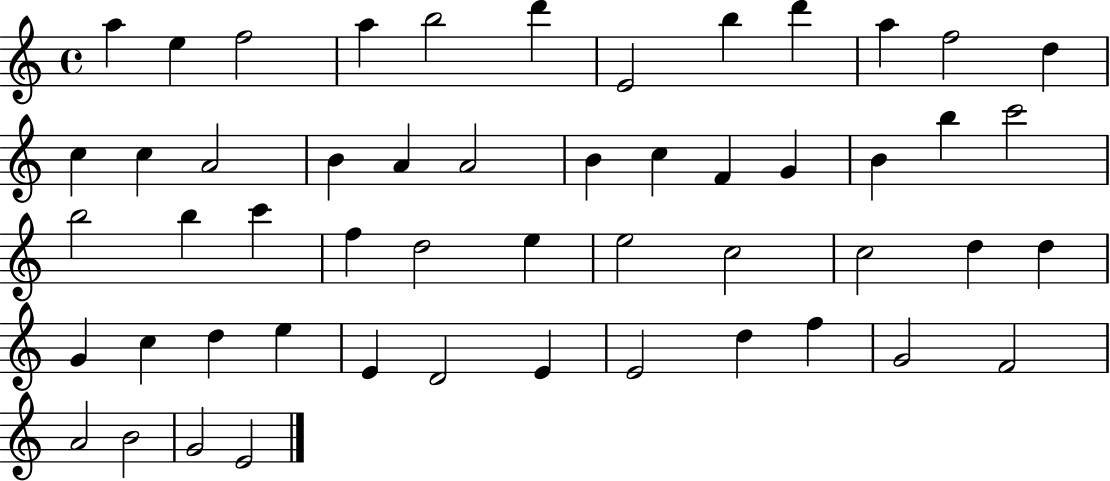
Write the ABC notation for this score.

X:1
T:
M:C
L:1/8
K:C
a2 e2 f4 | a2 b4 d'2 | E4 b2 d'2 | a2 f4 d2 |
c2 c2 A4 | B2 A2 A4 | B2 c2 F2 G2 | B2 b2 c'4 |
b4 b2 c'2 | f2 d4 e2 | e4 c4 | c4 d2 d2 |
G2 c2 d2 e2 | E2 D4 E2 | E4 d2 f2 | G4 F4 |
A4 B4 | G4 E4 |]